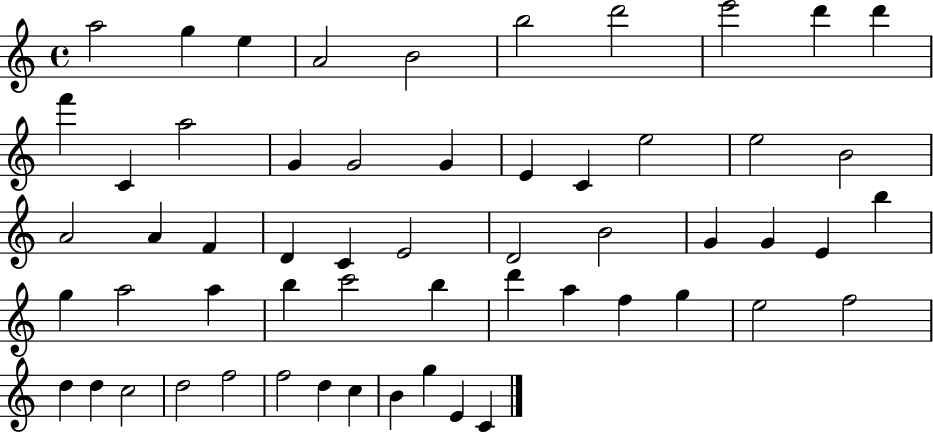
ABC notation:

X:1
T:
M:C
L:1/8
K:C
a4 g2 e2 | A4 B4 | b4 d'4 | e'4 d'2 d'2 |
f'2 C2 a4 | G2 G4 G2 | E2 C2 e4 | e4 B4 |
A4 A2 F2 | D2 C2 E4 | D4 B4 | G2 G2 E2 b2 |
g2 a4 a2 | b2 c'4 b2 | d'2 a2 f2 g2 | e4 f4 |
d2 d2 c4 | d4 f4 | f4 d2 c2 | B2 g2 E2 C2 |]